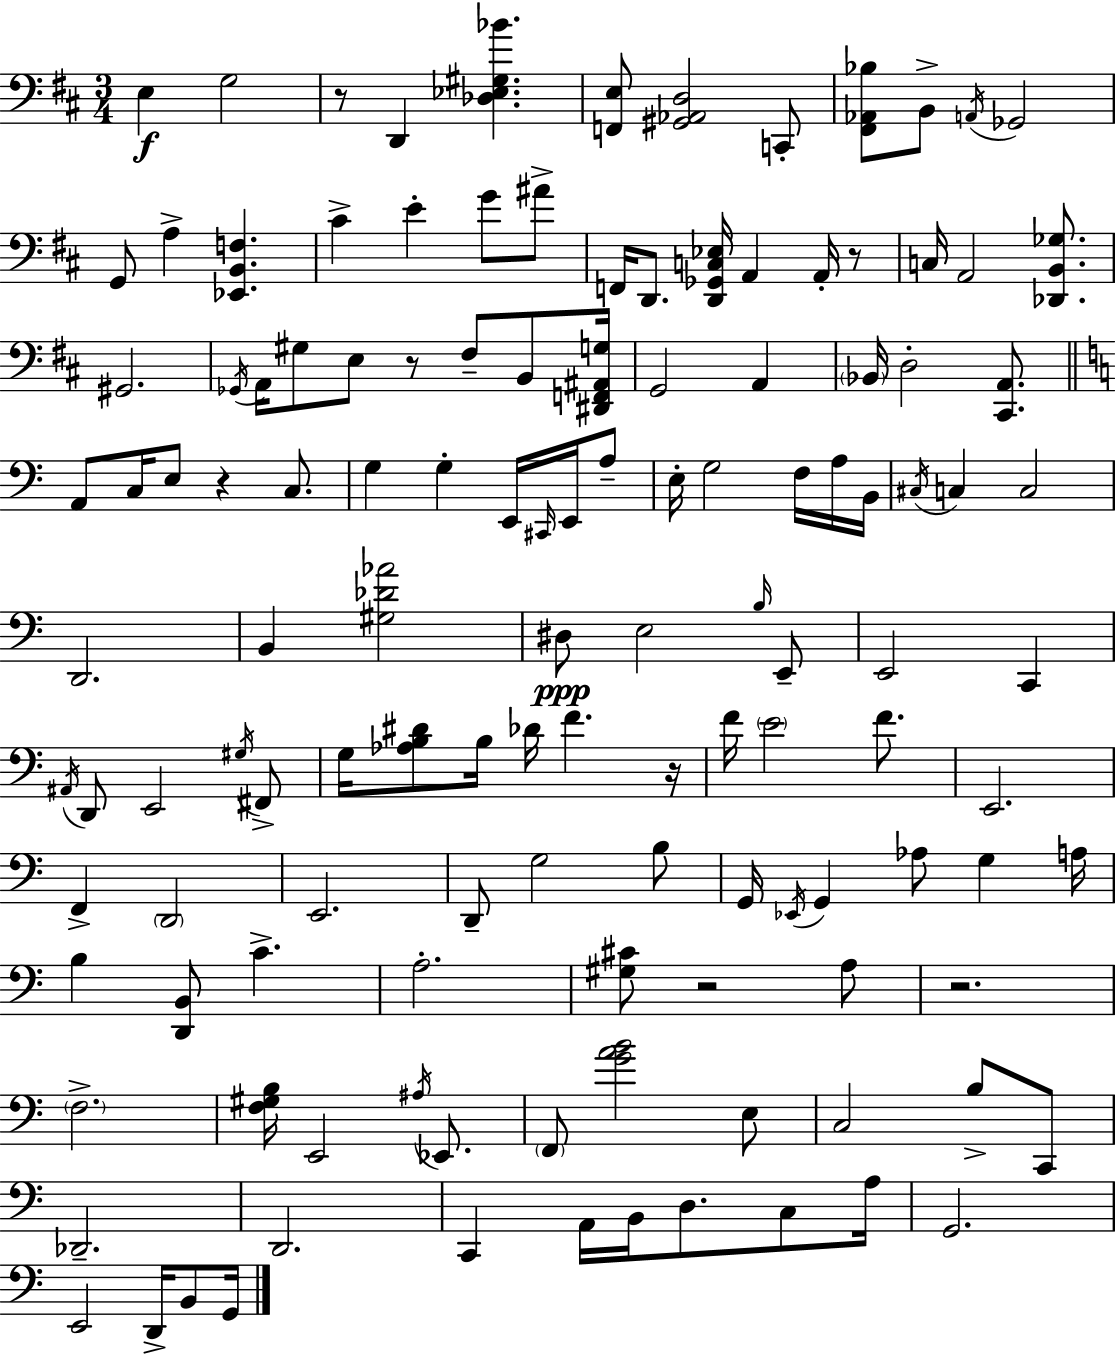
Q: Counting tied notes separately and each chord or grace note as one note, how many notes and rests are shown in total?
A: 129